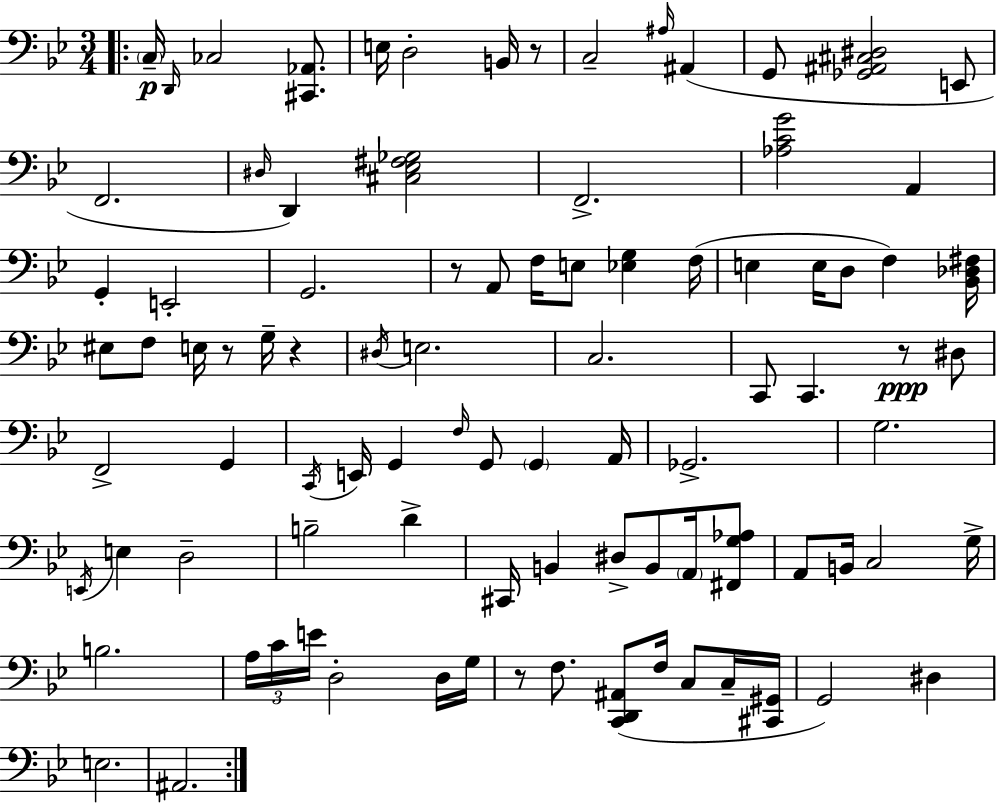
{
  \clef bass
  \numericTimeSignature
  \time 3/4
  \key g \minor
  \repeat volta 2 { \bar ".|:" \parenthesize c16--\p \grace { d,16 } ces2 <cis, aes,>8. | e16 d2-. b,16 r8 | c2-- \grace { ais16 } ais,4( | g,8 <ges, ais, cis dis>2 e,8 | \break f,2. | \grace { dis16 }) d,4 <cis ees fis ges>2 | f,2.-> | <aes c' g'>2 a,4 | \break g,4-. e,2-. | g,2. | r8 a,8 f16 e8 <ees g>4 f16( | e4 e16 d8 f4) <bes, des fis>16 | \break eis8 f8 e16 r8 g16-- r4 | \acciaccatura { dis16 } e2. | c2. | c,8 c,4. r8\ppp dis8 | \break f,2-> g,4 | \acciaccatura { c,16 } e,16 g,4 \grace { f16 } g,8 \parenthesize g,4 a,16 | ges,2.-> | g2. | \break \acciaccatura { e,16 } e4 d2-- | b2-- d'4-> | cis,16 b,4 dis8-> b,8 \parenthesize a,16 <fis, g aes>8 | a,8 b,16 c2 g16-> | \break b2. | \tuplet 3/2 { a16 c'16 e'16 } d2-. d16 g16 | r8 f8. <c, d, ais,>8( f16 c8 c16-- <cis, gis,>16 | g,2) dis4 | \break e2. | ais,2. | }
}